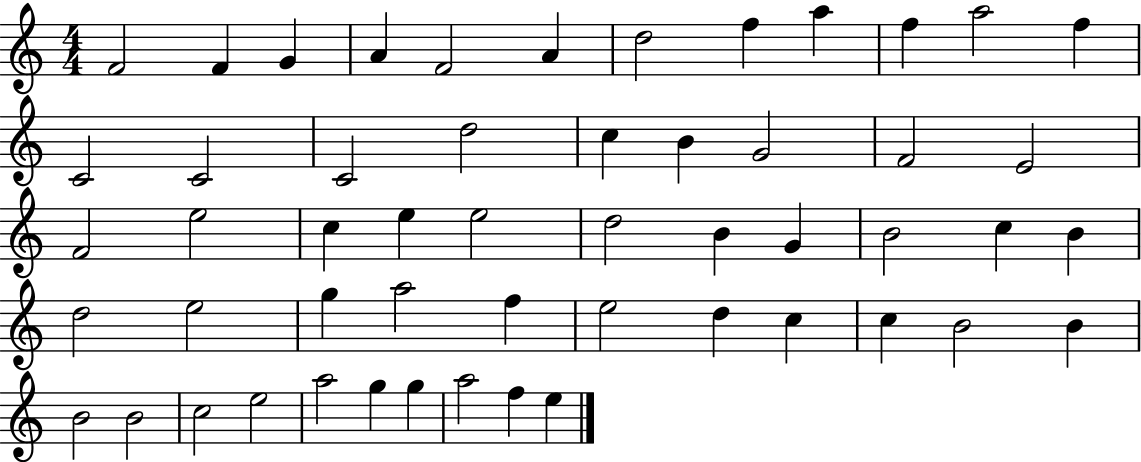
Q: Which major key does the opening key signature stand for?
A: C major